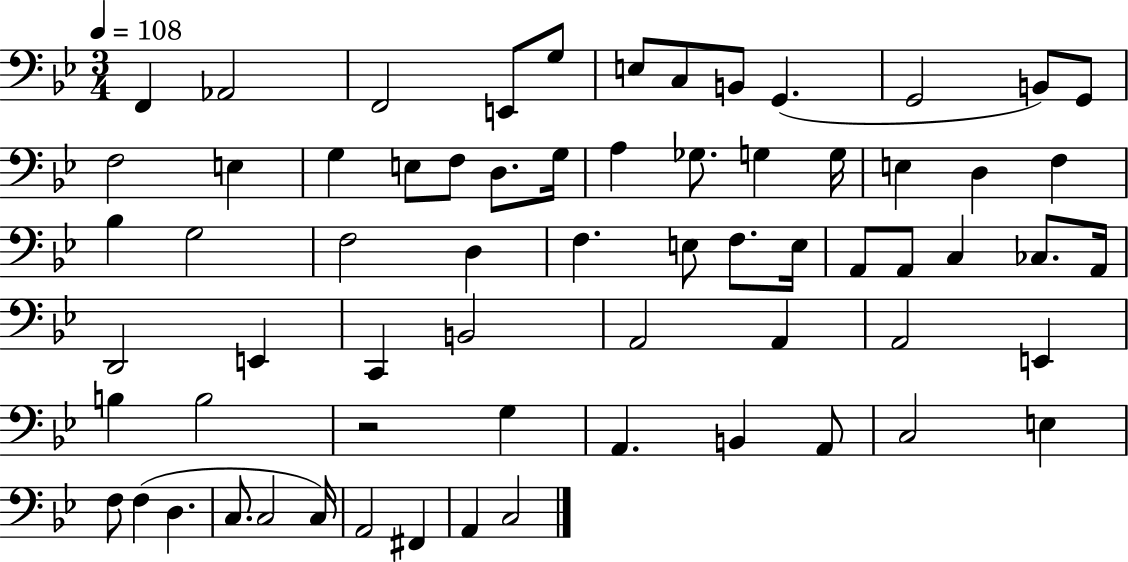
X:1
T:
M:3/4
L:1/8
Q:1/4=108
K:Bb clef=bass
F,,2 _A,,4 | F,,4 =E,, G, | =E, C, =B,, (G,,3 | G,,4 =B,,) G,, |
F,4 =E,2 | G,2 =E, F, D,3/2 G,/2 | A,2 _G,3/2 =G,2 =G,/2 | =E,2 D,2 F,2 |
B,2 G,4 | F,4 D,2 | F,3 =E, F,3/2 =E,/2 | A,, A,, C,2 _C,3/2 A,,/2 |
D,,4 =E,,2 | C,,2 =B,,4 | A,,4 A,,2 | A,,4 =E,,2 |
=B,2 =B,4 | z4 G,2 | A,,3 =B,,2 A,, | C,4 =E,2 |
F, (F,2 D,3 | C,3/2 C,4 C,/2) | A,,4 ^F,,2 | A,,2 C,4 |]